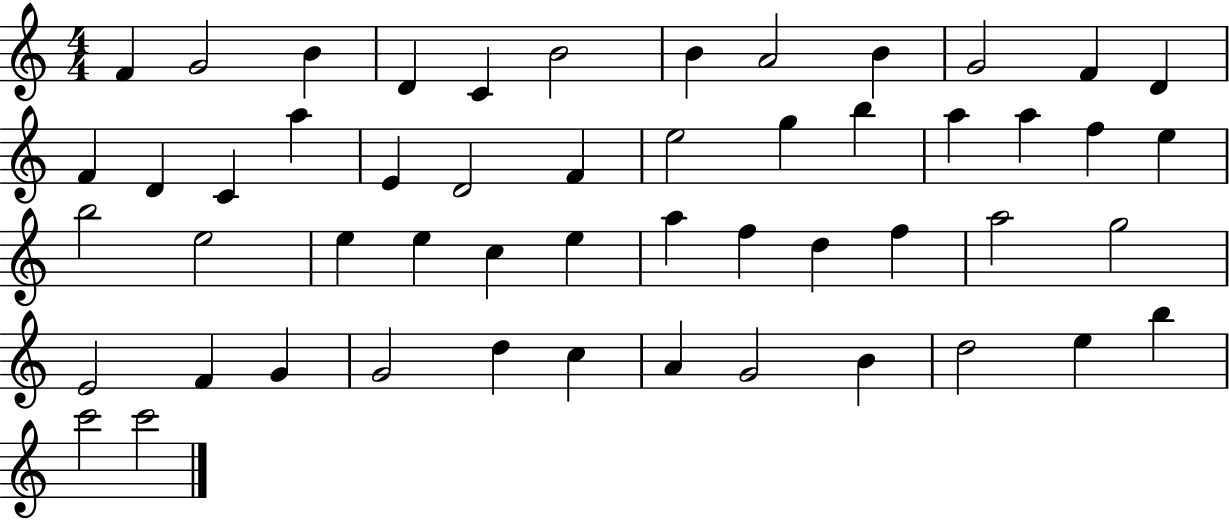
{
  \clef treble
  \numericTimeSignature
  \time 4/4
  \key c \major
  f'4 g'2 b'4 | d'4 c'4 b'2 | b'4 a'2 b'4 | g'2 f'4 d'4 | \break f'4 d'4 c'4 a''4 | e'4 d'2 f'4 | e''2 g''4 b''4 | a''4 a''4 f''4 e''4 | \break b''2 e''2 | e''4 e''4 c''4 e''4 | a''4 f''4 d''4 f''4 | a''2 g''2 | \break e'2 f'4 g'4 | g'2 d''4 c''4 | a'4 g'2 b'4 | d''2 e''4 b''4 | \break c'''2 c'''2 | \bar "|."
}